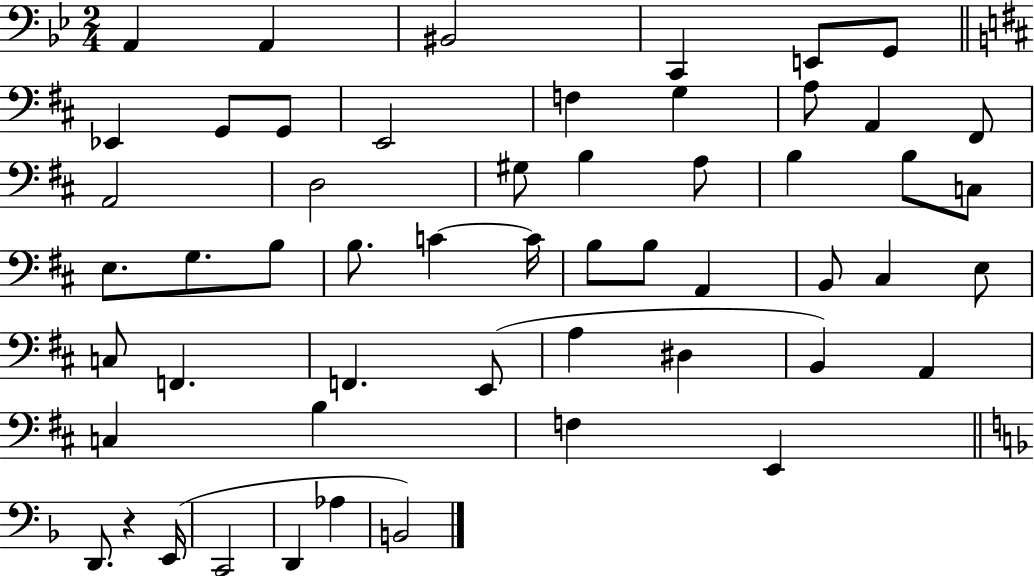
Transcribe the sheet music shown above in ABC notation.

X:1
T:
M:2/4
L:1/8
K:Bb clef=bass
A,,2 A,,2 | ^B,,4 | C,,2 =E,, G,, ||
K:D clef=bass
_E,,2 G,, G,, | E,,4 | =F,2 G,2 | A, A,,2 F,, |
A,,4 | D,4 | ^G, B,2 A, | B,2 B, =C, |
E,3/2 G,3/2 B, | B,3/2 =C2- =C/2 | B, B, A,,2 | B,, C,2 E, |
=C, =F,,3 | =F,,3 (E,, | A,2 ^D,2 | B,,2) A,,2 |
=C,2 B,2 | =F,2 E,,2 ||
K:Dm clef=bass
D,,3/2 z2 (E,,/2 | C,,4 | D,,2 _A,2 | =B,,4) |]